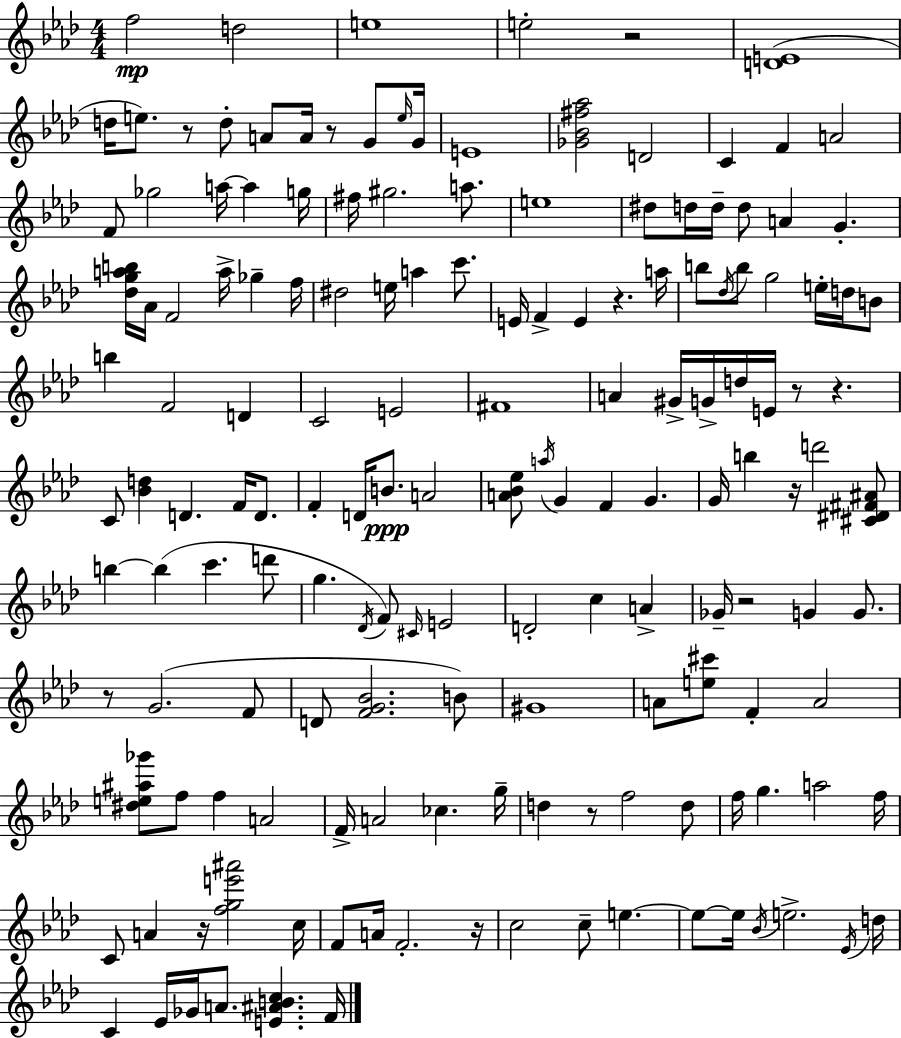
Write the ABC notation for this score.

X:1
T:
M:4/4
L:1/8
K:Fm
!mp!f4 =d4 | =e8 | .=e4 z4 | ([=D=E]8 |
=d/2 =e3/2) z .=d =A =A/2 z G {=e/2} G/2 | =E8 | [_GB^fa]4 =D4 | C2 F2 =A4 |
F _g4 =a/2- =a2 =g/2 | ^f/2 ^g6 =a3/2 | =e8 | ^d =d/2 !tenuto!=d/2 =d =A2 .G3 |
[dg=a=b]/2 _A/2 F4 !accent!=a/2 !tenuto!_g2 f/2 | ^d4 =e/2 =a2 c'3/2 | =E/2 !accent!F2 =E2 z3 =a/2 | =b {/d/2} =b g4 .=e/2 =d/2 =B |
=b2 F4 =D2 | C4 =E4 | ^F8 | =A2 !accent!^G/2 !accent!=G/2 =d/2 =E/2 z z3 |
C [B=d]2 =D3 F/2 =D3/2 | .F2 =D/2 !ppp!=B3/2 =A4 | [=ABe] {/=a/2} G2 F2 G3 | G/2 =b2 z/2 =d'4 [^C^D^F^A] |
=b2- (=b2 c'3 =d' | g3 {/D/2} F) {^C/2} =E4 | .=D4 c2 !accent!=A2 | !tenuto!_G/2 z4 =G2 =G3/2 |
z (G6 F | =D [FGB]6 =B) | ^G8 | =A [=e^c'] .F2 =A4 |
[^d=e^a_g'] f f2 =A4 | !accent!F/2 =A4 _c3 !tenuto!g/2 | =d2 z f4 =d | f/2 g3 =a4 f/2 |
C =A2 z/2 [fg=e'^a']4 c/2 | F =A/2 .F6 z/2 | c4 !tenuto!c =e3- | =e- =e/2 {/B/2} !accent!=e6 {/_E/2} =d/2 |
C2 E/2 _G/2 =A3/2 [=E^A=Bc]3 F/2 |]